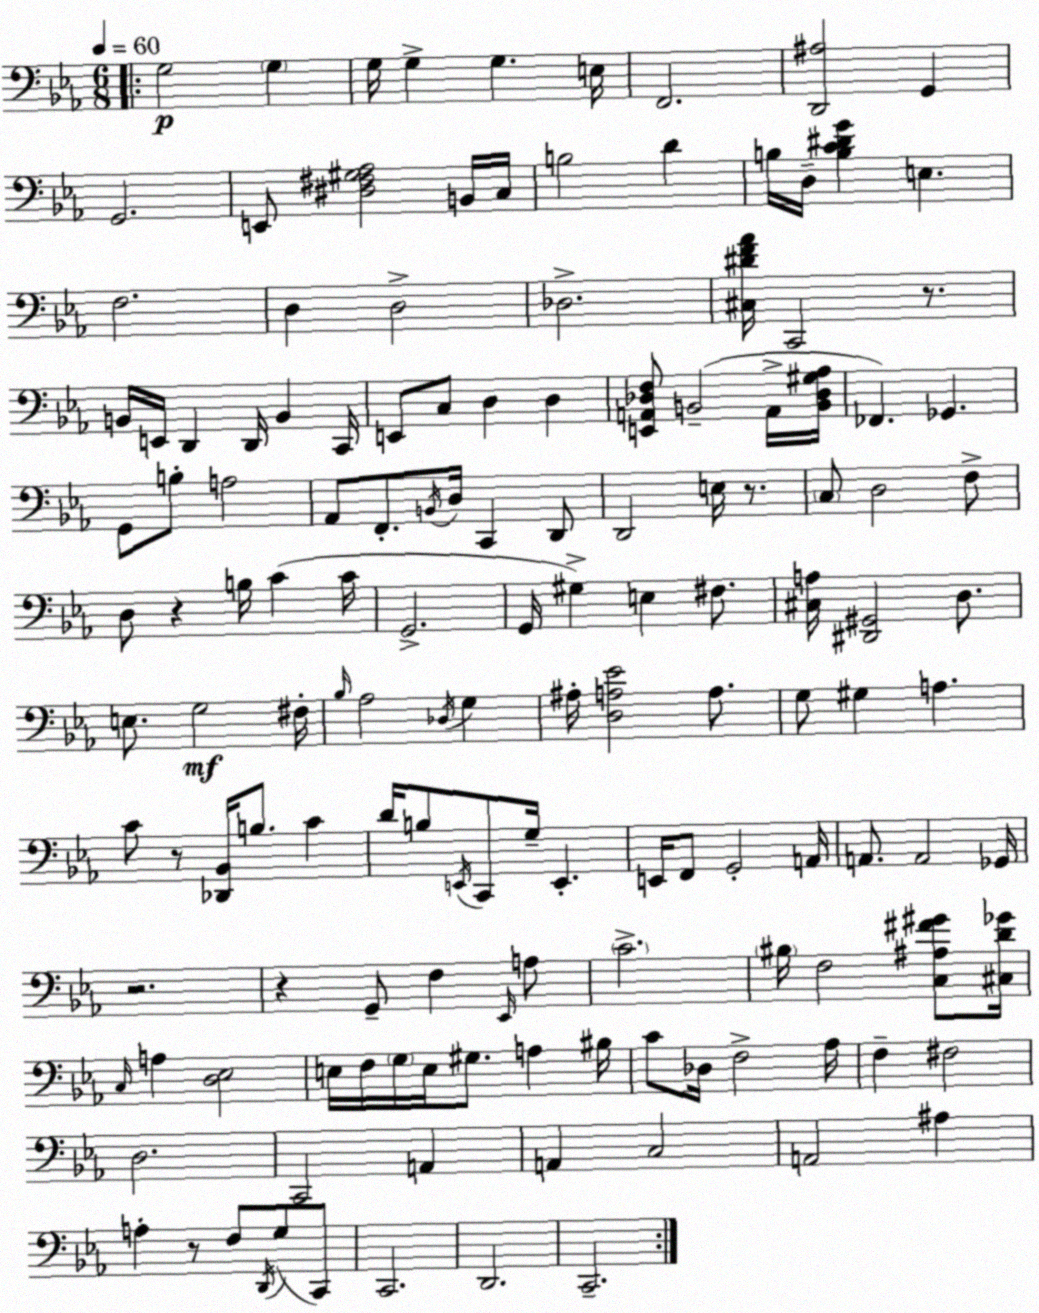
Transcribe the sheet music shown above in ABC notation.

X:1
T:
M:6/8
L:1/8
Q:1/4=60
K:Eb clef=bass
|: !p!G,4 G,2 | G,/2 !accent!G,2 G,3 =E,/2 | F,,6 | [D,,^A,]4 G,,2 |
G,,6 | =E,, [^D,^F,^G,A,]4 =B,,/2 C,/2 | =B,4 D2 | =B,/2 !tenuto!D,/2 [=B,C^DG]2 =E,3 |
F,6 | D,2 !accent!D,4 | !accent!_D,6 | [^C,^DFA]/2 =C,,4 z3/2 |
=B,,/2 =E,,/2 D,,2 D,,/2 =B,,2 C,,/2 | =E,, C, D,2 D,2 | [=E,,=A,,_D,F,] (!tenuto!=B,,4 !accent!=A,,/2 [=B,,_D,^G,_A,]/2 | _F,,3) _G,,3 |
G,, .=B, =A,4 | A,, .F,,3/2 {/=B,,/2} D,/2 C,,2 D,, | D,,4 =E,/2 z3/2 | C, D,4 !accent!F, |
D, z2 =B,/2 (C2 C/2 | !accent!G,,6 | G,,/2 !accent!^G,2) =E,2 ^F,3/2 | [^C,=A,]/2 [^D,,^G,,]4 =D,3/2 |
=E,3/2 !mf!G,4 .^F,/2 | {B,/2} A,4 {/_D,/2} G,2 | .^A,/2 [D,=A,E]4 =A,3/2 | G, ^G,2 =A,3 |
C z [_D,,B,,]/2 =B,3/2 C2 | D/2 =B, {/=E,,/2} C,, !tenuto!G,/2 .=E,,3 | =E,,/2 F,, .G,,4 =A,,/2 | =A,,3/2 =A,,4 _G,,/2 |
z6 | z2 !tenuto!G,, F,2 {E,,/2} =A, | !accent!C6 | ^B,/2 F,4 [C,^A,^F^G] [^C,D_G]/2 |
{C,/2} =A,2 [D,E,]4 | =E,/2 F,/2 G,/2 =E,/2 ^G,3/2 =A,2 ^B,/2 | C _D,/2 !accent!F,4 A,/2 | !tenuto!F,2 ^F,4 |
D,6 | C,,4 =A,,2 | =A,,2 C,4 | =A,,4 ^A,2 |
.=A,2 z F, {/D,,/2} (G, C,,) | C,,6 | D,,6 | !tenuto!C,,6 :|